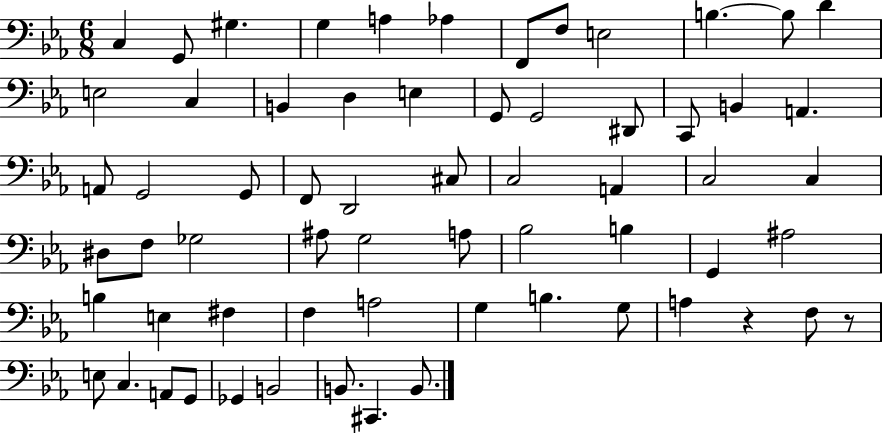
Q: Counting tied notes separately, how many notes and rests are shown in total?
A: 64